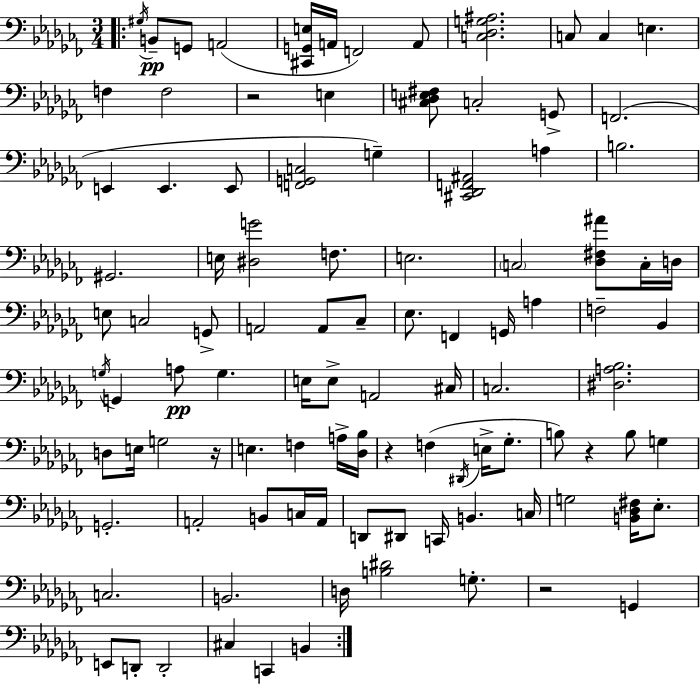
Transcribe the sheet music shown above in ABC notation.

X:1
T:
M:3/4
L:1/8
K:Abm clef=bass
|: {/^G,/2} !pp!!tenuto!=B,, =G,, (=A,,4 | [^C,,=G,,=E,]/2 =A,,/2 =F,,4) =A,, | [=C,D,=G,^A,]6 | =C, =C,2 =E,3 |
=F,2 =F,4 | z4 =E,2 | [^C,D,=E,^F,] .=C,4 !accent!=G,, | (=F,,6 |
=E,,2 =E,,3 =E,, | [=F,,=G,,=C,]4 !tenuto!=G,2) | [^C,,D,,=F,,^A,,]4 =A,2 | =B,6 |
^G,,6 | =E,/2 [^D,=G]4 =F,3/2 | =E,6 | =C,4 [D,^F,^A] .=C,/2 =D,/2 |
=E, =C,4 !accent!=G,, | =A,,4 =A,, !tenuto!C, | E,3/2 =F,,2 =G,,/2 =A,2 | !tenuto!=F,4 B,,2 |
{/=G,/2} =G,,2 !pp!=A, =G,3 | =E,/2 !accent!=E, =A,,4 ^C,/2 | =C,6 | [^D,=A,B,]6 |
=D, =E,/2 =G,4 z/2 | =E,3 =F,2 !accent!=A,/2 [D,B,]/2 | z2 (=F,2 {/^D,,/2} !accent!=E,/2 .G,3/2 | =B,) z2 =B, =G,2 |
.=G,,6 | .=A,,4 =B,, =C,/2 =A,,/2 | =D,, ^D,, =C,,/2 =B,,3 =C,/2 | =G,4 [=B,,D,^F,]/2 .E,3/2 |
=C,6 | =B,,6 | =D,/2 [=B,^D]4 .=G,3/2 | z4 =G,,2 |
=E,, .=D,, .=D,,4 | ^C,2 =C,,2 =B,,2 :|